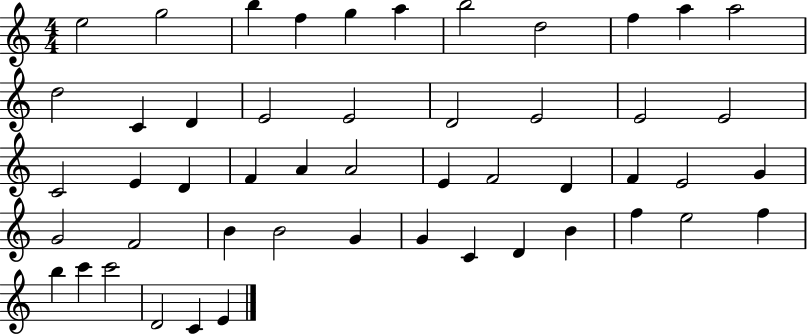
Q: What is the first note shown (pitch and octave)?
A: E5